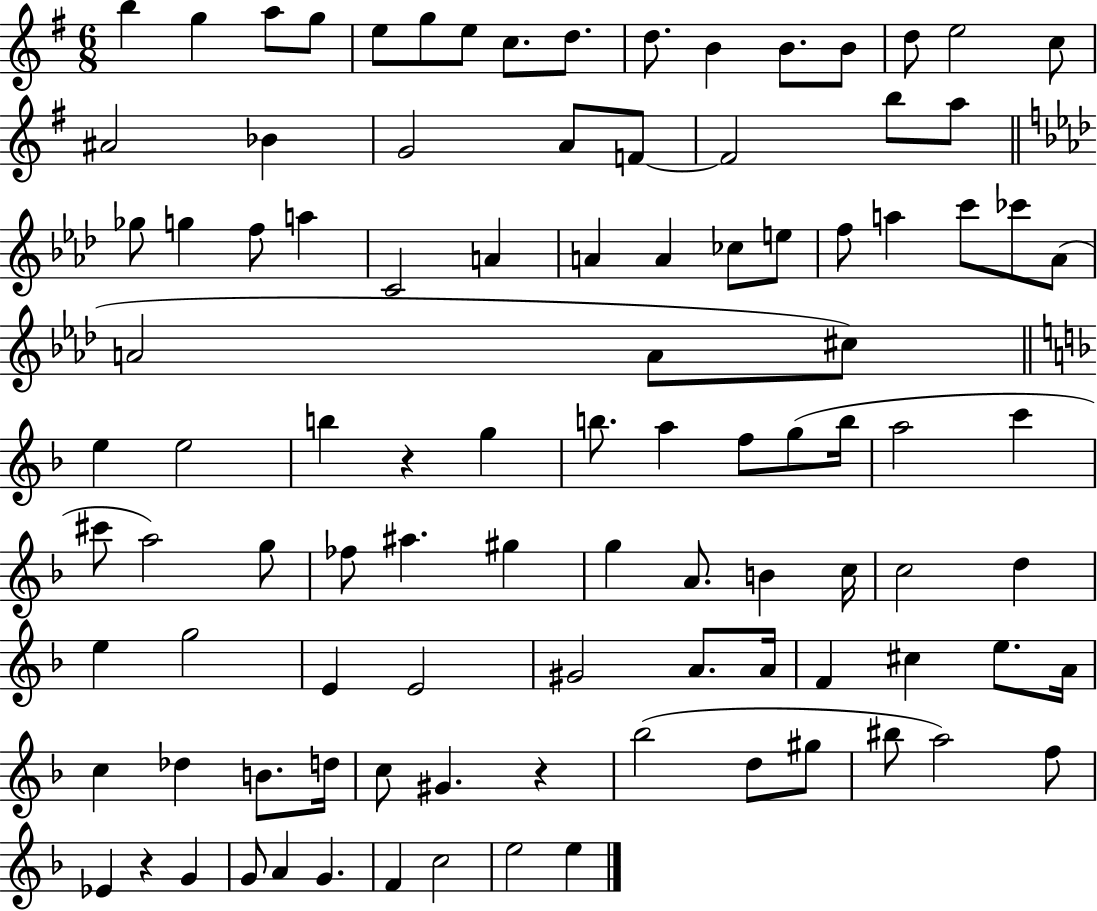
B5/q G5/q A5/e G5/e E5/e G5/e E5/e C5/e. D5/e. D5/e. B4/q B4/e. B4/e D5/e E5/h C5/e A#4/h Bb4/q G4/h A4/e F4/e F4/h B5/e A5/e Gb5/e G5/q F5/e A5/q C4/h A4/q A4/q A4/q Cb5/e E5/e F5/e A5/q C6/e Cb6/e Ab4/e A4/h A4/e C#5/e E5/q E5/h B5/q R/q G5/q B5/e. A5/q F5/e G5/e B5/s A5/h C6/q C#6/e A5/h G5/e Fb5/e A#5/q. G#5/q G5/q A4/e. B4/q C5/s C5/h D5/q E5/q G5/h E4/q E4/h G#4/h A4/e. A4/s F4/q C#5/q E5/e. A4/s C5/q Db5/q B4/e. D5/s C5/e G#4/q. R/q Bb5/h D5/e G#5/e B#5/e A5/h F5/e Eb4/q R/q G4/q G4/e A4/q G4/q. F4/q C5/h E5/h E5/q